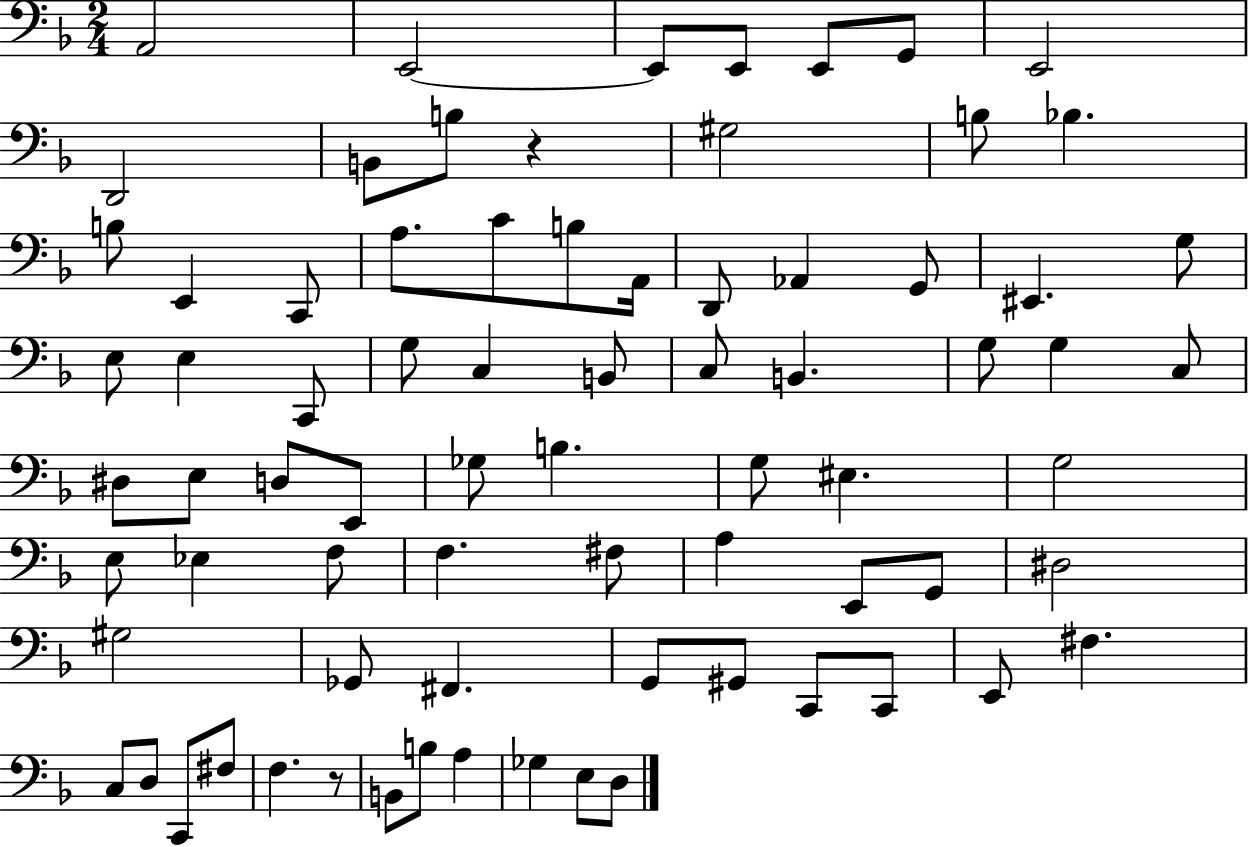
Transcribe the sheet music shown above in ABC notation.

X:1
T:
M:2/4
L:1/8
K:F clef=bass
A,,4 | E,,4- | E,, E,, E,, G,, | E,,4 |
D,,4 | =B,, =B, z2 | ^G,4 | =B, _B,3 |
=B, E,,2 C,, | A,3/2 C =B, A,,/2 | D,, _A,,2 G,, | ^E,,3 G, |
E, E,2 C,, | G, C,2 =B,, | C, =B,,3 | G, G,2 C, |
^D, E, =D, E,, | _G, =B,3 | G, ^E,3 | G,4 |
E, _E,2 F, | F,3 ^F, | A,2 E,, G,, | ^D,4 |
^G,4 | _G,, ^F,,3 | G,, ^G,, C,, C,, | E,, ^F,3 |
C, D, C,, ^F, | F,3 z | =B,, =B, A,2 | _G,2 E, D, |]